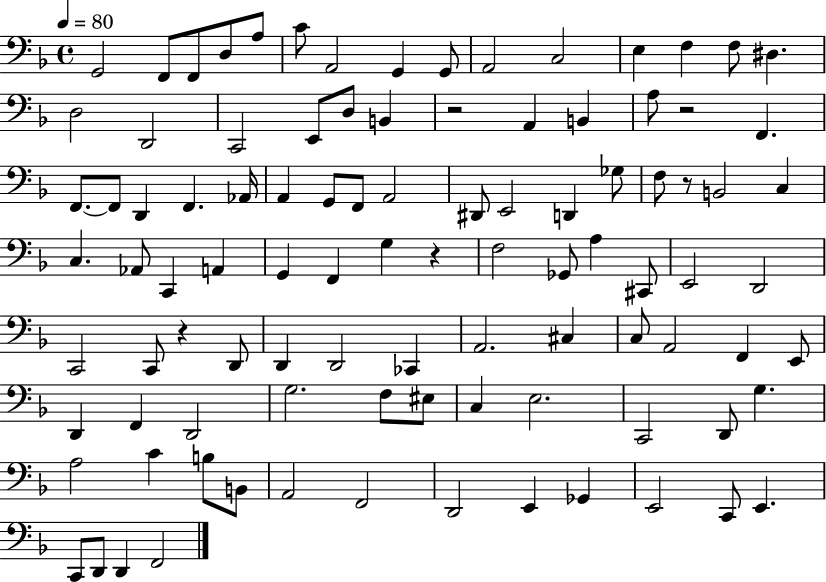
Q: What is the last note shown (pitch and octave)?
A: F2